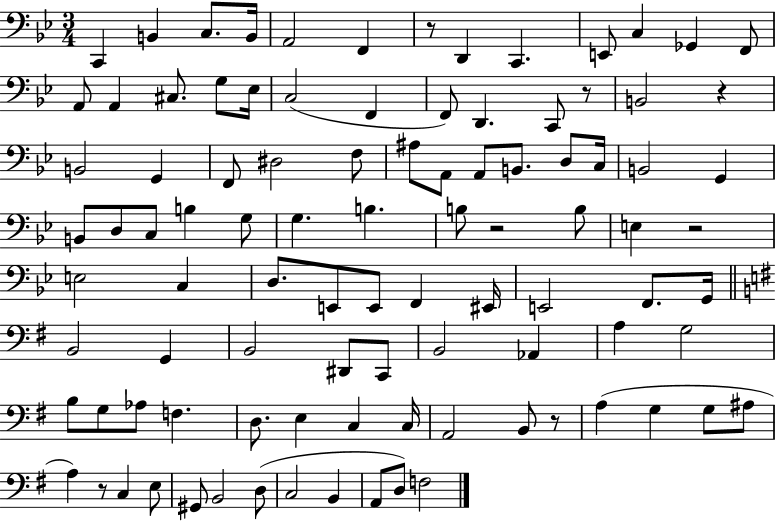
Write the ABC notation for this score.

X:1
T:
M:3/4
L:1/8
K:Bb clef=bass
C,,2 =B,,2 C,3/2 =B,,/2 | A,,4 F,,2 | z D,,2 C,,3 | =E,, C,2 _G,,2 F,, |
A,, A,,2 ^C,3/2 G, E,/2 | (C,4 F,,2 | F,,) D,,3 C,, z | =B,,4 z2 |
=B,,4 G,,2 | F,, ^D,4 F, | ^A, =A,, =A,, =B,,3/2 D, C,/2 | =B,,4 G,,2 |
=B,, D, C, =B,2 G, | G,3 =B,3 | =B, z4 =B, | =E,2 z4 |
=E,4 C,2 | D,3/2 =E,, =E,, F,,2 ^E,,/2 | =E,,4 F,,3/2 G,,/2 ||
K:G clef=bass
B,,4 G,,2 | B,,4 ^D,, C,, | B,,4 _A,,2 | A,2 G,4 |
B, G, _A, =F,3 | D,3/2 E,2 C,2 C,/2 | A,,4 B,, z | (A,2 G,2 G, ^A, |
A,2) z C,2 E, | ^G,, B,,4 (D, | C,4 B,,2 | A,, D,) =F,4 |]